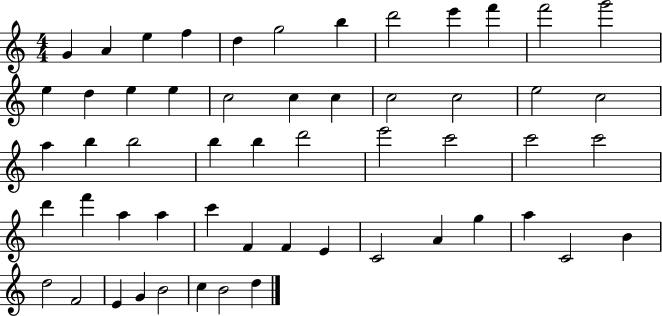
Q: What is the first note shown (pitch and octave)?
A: G4